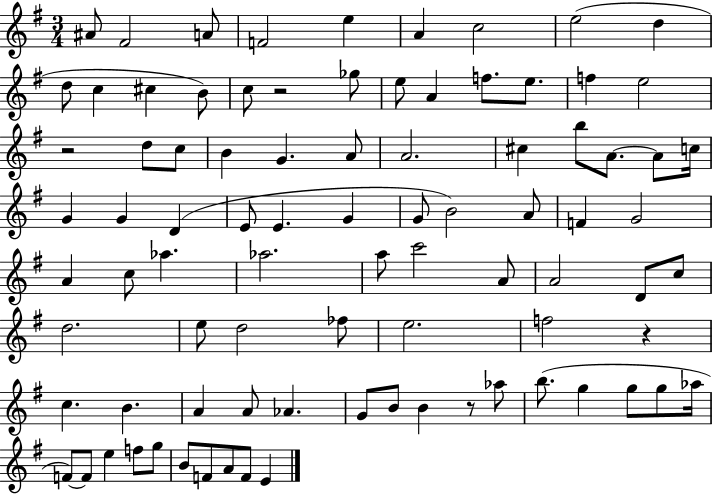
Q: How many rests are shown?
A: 4